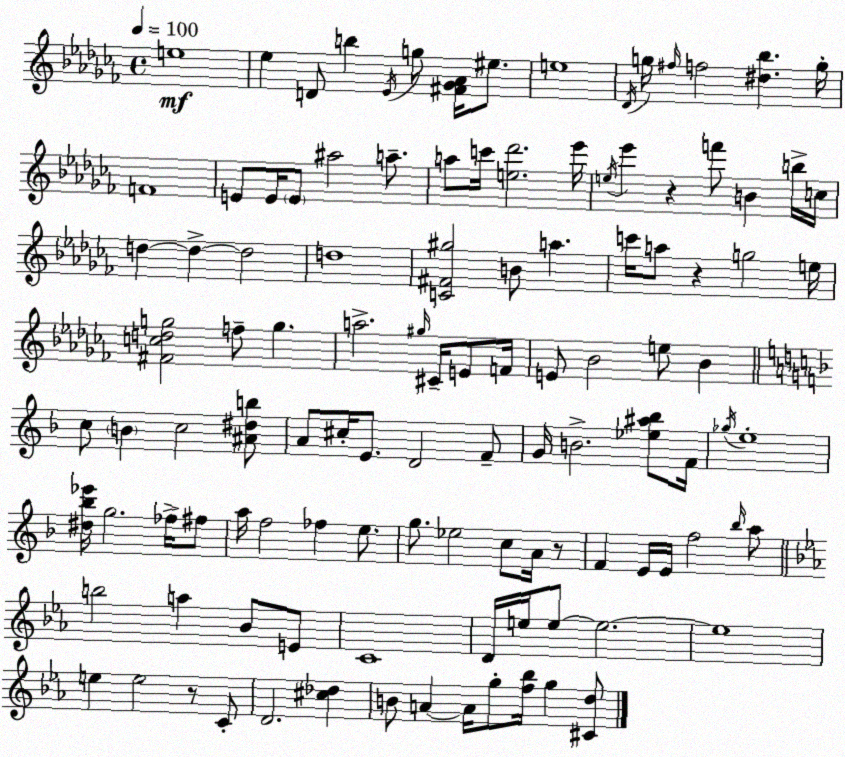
X:1
T:
M:C
L:1/8
Q:1/4=100
K:Abm
!mf!=e8 | e2 =D =b2 {/E/2} =g [^F_GA]/2 ^e3/2 | =e8 | {/D/2} =g/2 {^f/2} =f4 [^db]3 .=g/2 |
=F8 | =E =E/2 =E ^a4 !tenuto!=a3/2 | =a =c'/2 [=ed']6 _e'/2 | {/=e/2} _e'2 z2 =f' =B2 !accent!=b/2 =c/2 |
=d2- !accent!=d2- =d4 | =d8 | [=C^F^g]4 =B =a3 | =c'/2 =a z2 =g4 =e/2 |
[^F=c=d=g]4 !tenuto!=f =g3 | !accent!=a6 {^g/2} !tenuto!^C/2 =E =F/2 | =E B4 =e B2 ||
K:Dm
c =B2 c4 [^A^d=b] | A .^c/2 E3/2 D4 !tenuto!F | G/2 !accent!=B6 [_e^a_b] F/2 | {/_g/2} .e8 |
[^db_e']/2 g6 !accent!_f/2 ^f | a/2 f4 _f2 e3/2 | g3/2 _e4 c A/2 z | F2 E/2 E/2 f4 {b/2} a ||
K:Cm
=b4 =a2 _B =E | C8 | D/2 =e/2 =e- =e6- | =e8 |
=e2 =e4 z .C | D6 [^c_d]2 | =B =A2- =A/2 .g [f_b]/2 g2 [^Cd] |]